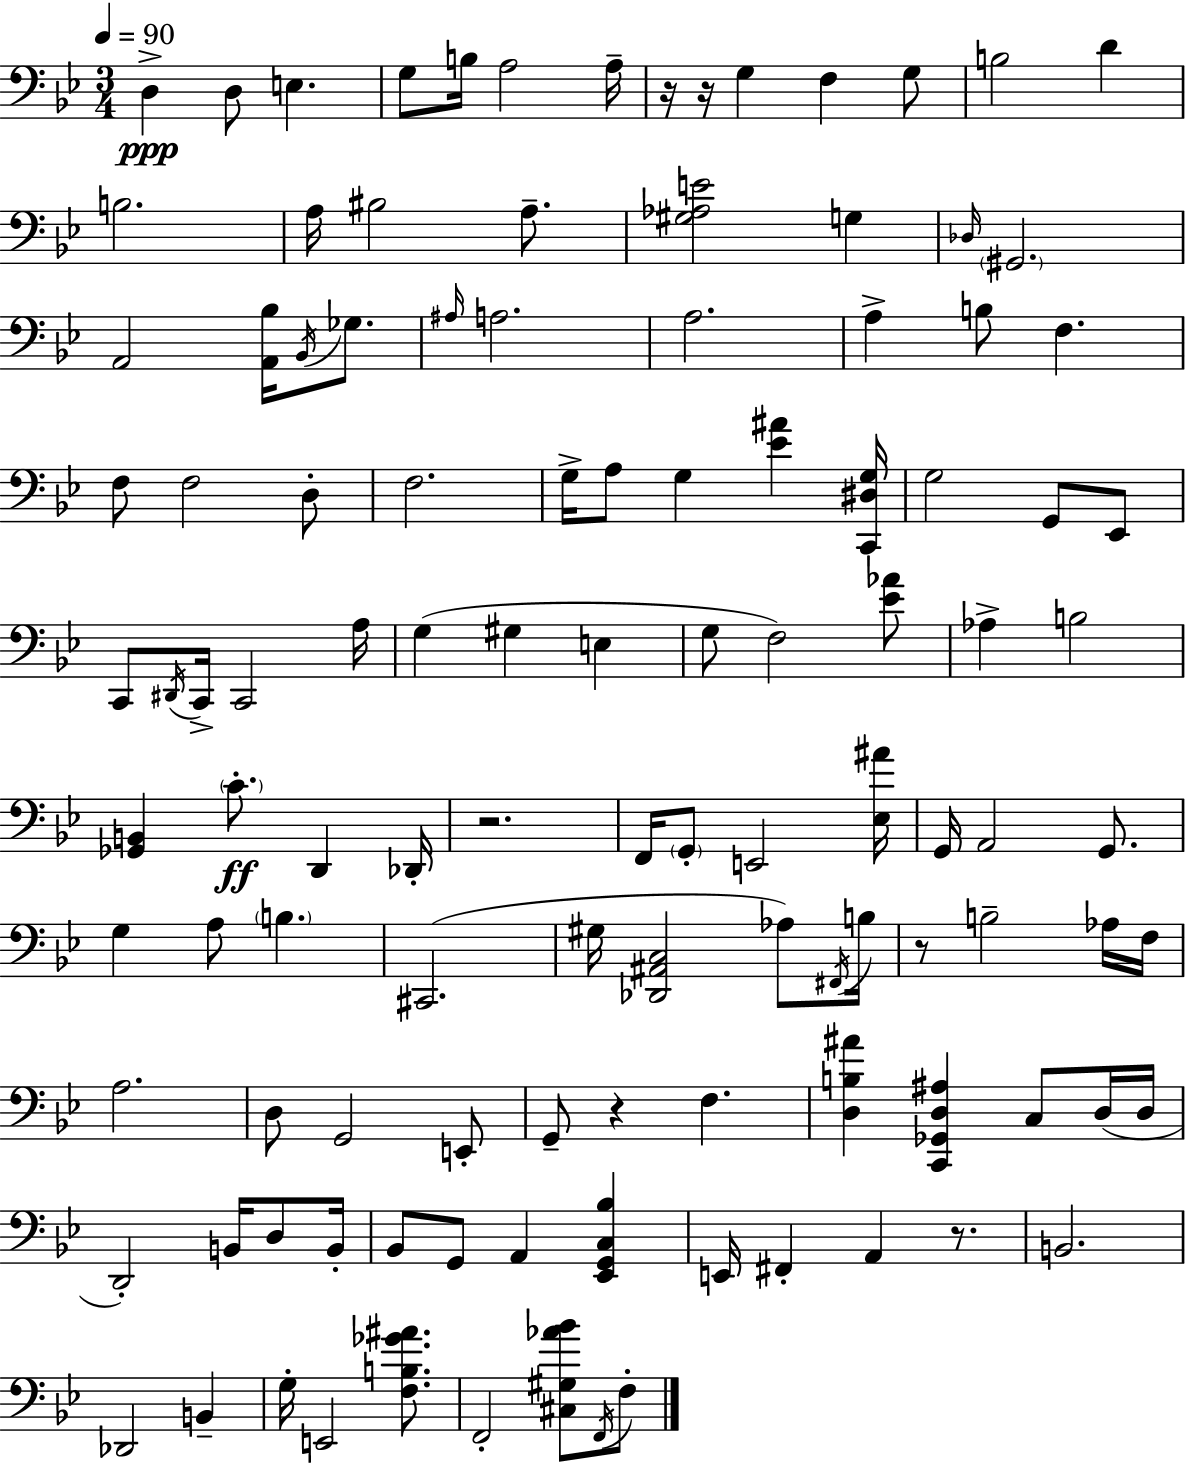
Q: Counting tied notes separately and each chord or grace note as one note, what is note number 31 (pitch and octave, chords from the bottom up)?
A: F3